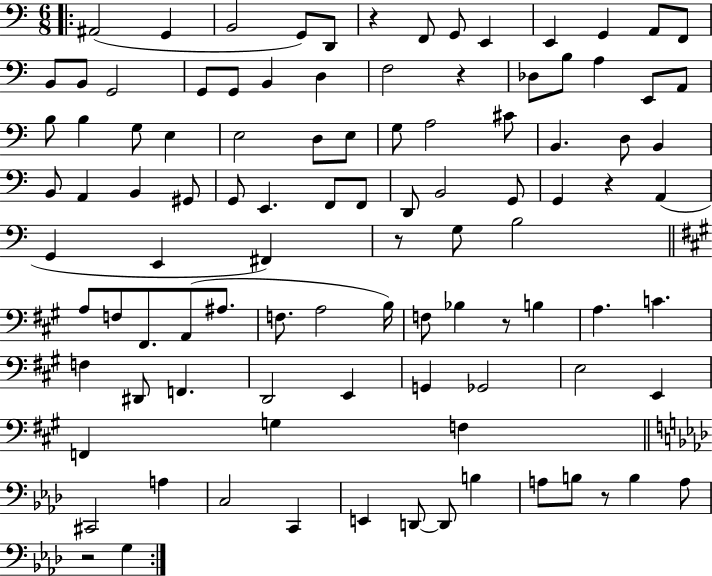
X:1
T:
M:6/8
L:1/8
K:C clef=bass
|: (^A,,4 G,,2 | B,,4 G,,) D,, | z2 F,, G,, E,,2 | E,,2 G,,2 A,, F,, |
B,, B,, G,,4 | G,, G,, B,,2 D,2 | F,4 z2 | _D, B, A,2 E,, A,, |
B, B,2 G, E,2 | E,4 D, E, | G, A,4 ^C | B,,3 D, B,,2 |
B,, A,,2 B,,2 ^G,, | G,, E,,3 F,, F,, | D,, B,,4 G,, | G,,2 z2 (A,,2 |
G,,2 E,,2 ^F,,2) | z G, B,4 ||
K:A clef=bass
A, =F, ^F,,3/2 (A,, ^A,3/2 | =F,3/2 A,4 B,/2) | =F, _B,2 z =B,2 | A,3 =C3 |
=F,2 ^D,, =F,,3 | D,,4 E,,2 | =G,,2 _G,,4 | E,4 E,,2 |
=F,,2 =G,2 =F,2 ||
K:Fm clef=bass
^C,,4 =A,2 | C,4 C,,2 | =E,,2 =D,,- =D,, =B,2 | =A, =B, z =B,2 =A, |
z4 G,2 :|